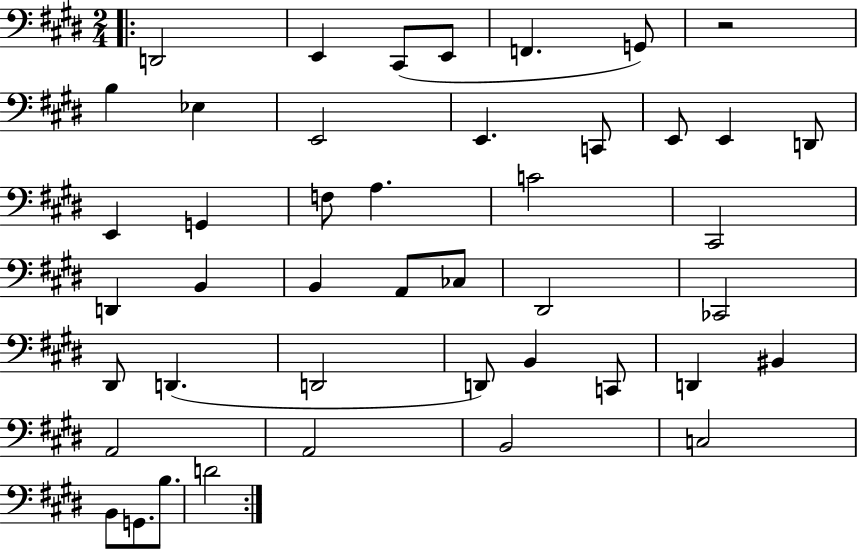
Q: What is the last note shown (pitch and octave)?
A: D4